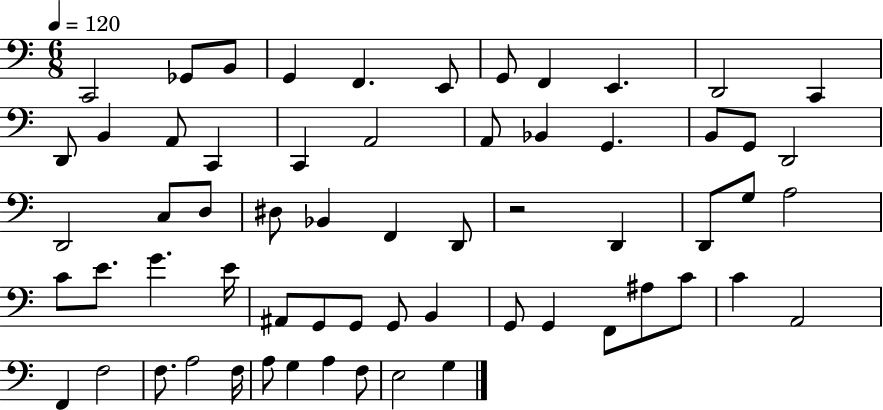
{
  \clef bass
  \numericTimeSignature
  \time 6/8
  \key c \major
  \tempo 4 = 120
  c,2 ges,8 b,8 | g,4 f,4. e,8 | g,8 f,4 e,4. | d,2 c,4 | \break d,8 b,4 a,8 c,4 | c,4 a,2 | a,8 bes,4 g,4. | b,8 g,8 d,2 | \break d,2 c8 d8 | dis8 bes,4 f,4 d,8 | r2 d,4 | d,8 g8 a2 | \break c'8 e'8. g'4. e'16 | ais,8 g,8 g,8 g,8 b,4 | g,8 g,4 f,8 ais8 c'8 | c'4 a,2 | \break f,4 f2 | f8. a2 f16 | a8 g4 a4 f8 | e2 g4 | \break \bar "|."
}